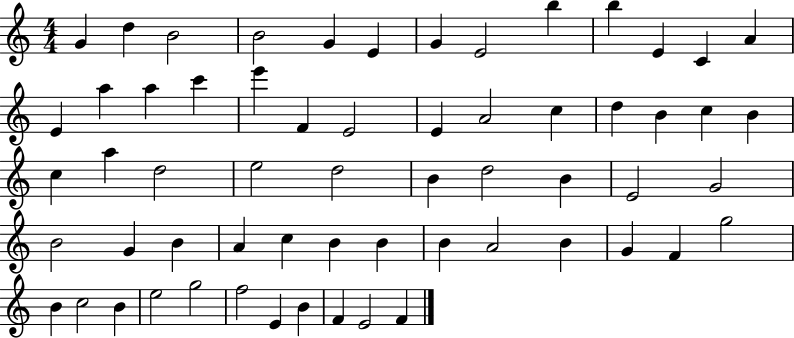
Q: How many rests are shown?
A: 0